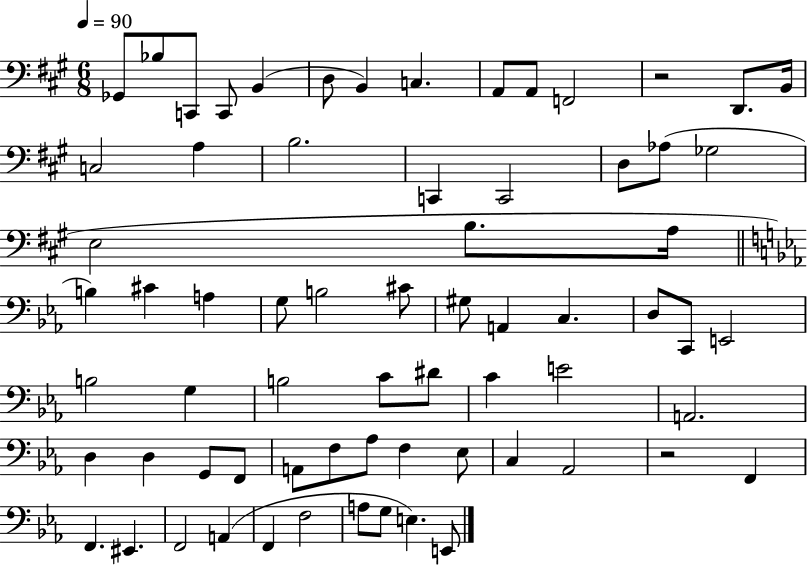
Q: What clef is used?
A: bass